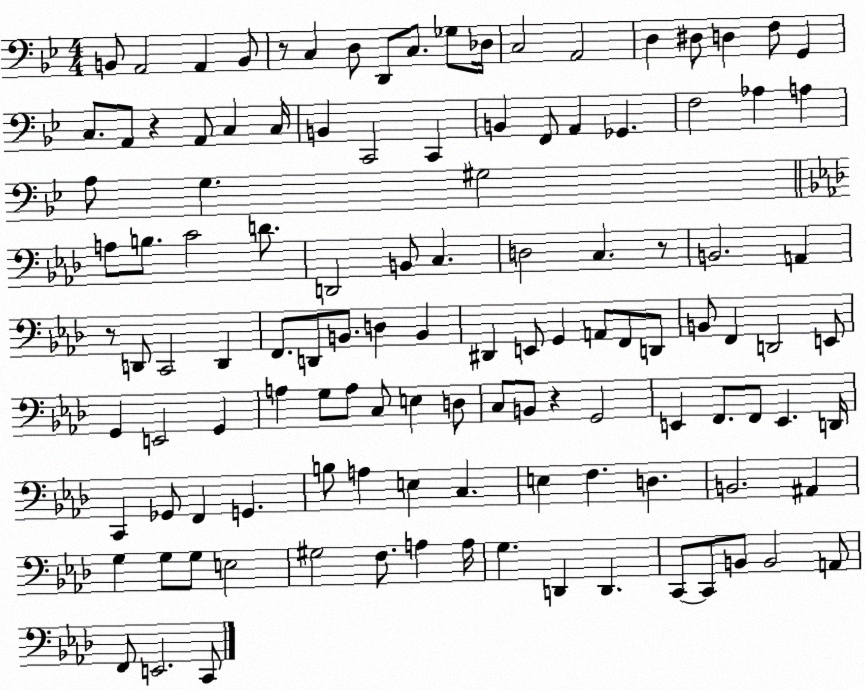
X:1
T:
M:4/4
L:1/8
K:Bb clef=bass
=B,, A,,4 A,,2 =B,, | z C,2 D, D,, C,3/2 _G, _D,/2 | C,4 A,,4 | D,2 ^D, =D,2 F, G,,2 |
C,3/2 A,, z2 A,, C,2 C,/2 | =B,,2 C,,4 C,,2 | =B,,2 F,, A,,2 _G,,3 | F,4 _A,2 =A,2 |
A, G,3 ^G,4 ||
K:Fm clef=bass
=A, =B,3/2 C4 =D3/2 | =D,,4 =B,, C,3 | =D,4 C,3 z | =B,,6 =A,,2 |
z =D,, C,,4 =D,,2 | F,,3/2 =D,, =B,,3/2 =D,2 =B,,2 | ^D,,2 =E,, G,,2 =A,, F,, =D,, | =B,, F,,2 =D,,4 =E,, |
G,,2 =E,,4 G,,2 | =A,2 G, =A, C, =E,2 =D, | C, =B,, z2 G,,4 | =E,,2 F,,3/2 F,, =E,,3 =D,,/2 |
C,,2 _G,, F,,2 =G,,3 | =B, =A,2 =E,2 C,3 | =E,2 F,3 =D,3 | =B,,6 ^A,,2 |
G,2 G, G, =E,4 | ^G,4 F,3/2 =A,2 =A,/2 | G,3 =D,,2 =D,,3 | C,,- C,, =B,, =B,,4 =A,, |
F,, =E,,6 C,, |]